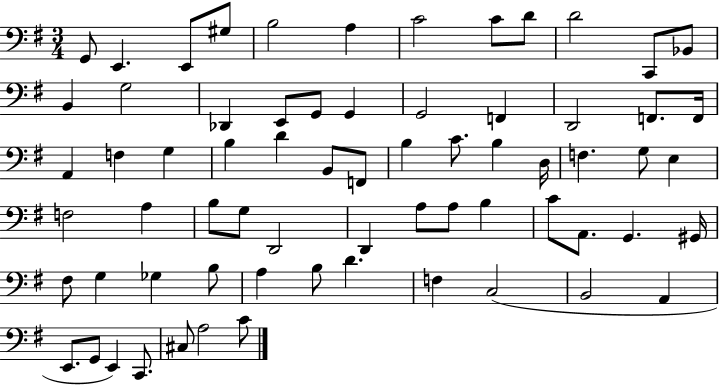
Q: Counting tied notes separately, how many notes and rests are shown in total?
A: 68